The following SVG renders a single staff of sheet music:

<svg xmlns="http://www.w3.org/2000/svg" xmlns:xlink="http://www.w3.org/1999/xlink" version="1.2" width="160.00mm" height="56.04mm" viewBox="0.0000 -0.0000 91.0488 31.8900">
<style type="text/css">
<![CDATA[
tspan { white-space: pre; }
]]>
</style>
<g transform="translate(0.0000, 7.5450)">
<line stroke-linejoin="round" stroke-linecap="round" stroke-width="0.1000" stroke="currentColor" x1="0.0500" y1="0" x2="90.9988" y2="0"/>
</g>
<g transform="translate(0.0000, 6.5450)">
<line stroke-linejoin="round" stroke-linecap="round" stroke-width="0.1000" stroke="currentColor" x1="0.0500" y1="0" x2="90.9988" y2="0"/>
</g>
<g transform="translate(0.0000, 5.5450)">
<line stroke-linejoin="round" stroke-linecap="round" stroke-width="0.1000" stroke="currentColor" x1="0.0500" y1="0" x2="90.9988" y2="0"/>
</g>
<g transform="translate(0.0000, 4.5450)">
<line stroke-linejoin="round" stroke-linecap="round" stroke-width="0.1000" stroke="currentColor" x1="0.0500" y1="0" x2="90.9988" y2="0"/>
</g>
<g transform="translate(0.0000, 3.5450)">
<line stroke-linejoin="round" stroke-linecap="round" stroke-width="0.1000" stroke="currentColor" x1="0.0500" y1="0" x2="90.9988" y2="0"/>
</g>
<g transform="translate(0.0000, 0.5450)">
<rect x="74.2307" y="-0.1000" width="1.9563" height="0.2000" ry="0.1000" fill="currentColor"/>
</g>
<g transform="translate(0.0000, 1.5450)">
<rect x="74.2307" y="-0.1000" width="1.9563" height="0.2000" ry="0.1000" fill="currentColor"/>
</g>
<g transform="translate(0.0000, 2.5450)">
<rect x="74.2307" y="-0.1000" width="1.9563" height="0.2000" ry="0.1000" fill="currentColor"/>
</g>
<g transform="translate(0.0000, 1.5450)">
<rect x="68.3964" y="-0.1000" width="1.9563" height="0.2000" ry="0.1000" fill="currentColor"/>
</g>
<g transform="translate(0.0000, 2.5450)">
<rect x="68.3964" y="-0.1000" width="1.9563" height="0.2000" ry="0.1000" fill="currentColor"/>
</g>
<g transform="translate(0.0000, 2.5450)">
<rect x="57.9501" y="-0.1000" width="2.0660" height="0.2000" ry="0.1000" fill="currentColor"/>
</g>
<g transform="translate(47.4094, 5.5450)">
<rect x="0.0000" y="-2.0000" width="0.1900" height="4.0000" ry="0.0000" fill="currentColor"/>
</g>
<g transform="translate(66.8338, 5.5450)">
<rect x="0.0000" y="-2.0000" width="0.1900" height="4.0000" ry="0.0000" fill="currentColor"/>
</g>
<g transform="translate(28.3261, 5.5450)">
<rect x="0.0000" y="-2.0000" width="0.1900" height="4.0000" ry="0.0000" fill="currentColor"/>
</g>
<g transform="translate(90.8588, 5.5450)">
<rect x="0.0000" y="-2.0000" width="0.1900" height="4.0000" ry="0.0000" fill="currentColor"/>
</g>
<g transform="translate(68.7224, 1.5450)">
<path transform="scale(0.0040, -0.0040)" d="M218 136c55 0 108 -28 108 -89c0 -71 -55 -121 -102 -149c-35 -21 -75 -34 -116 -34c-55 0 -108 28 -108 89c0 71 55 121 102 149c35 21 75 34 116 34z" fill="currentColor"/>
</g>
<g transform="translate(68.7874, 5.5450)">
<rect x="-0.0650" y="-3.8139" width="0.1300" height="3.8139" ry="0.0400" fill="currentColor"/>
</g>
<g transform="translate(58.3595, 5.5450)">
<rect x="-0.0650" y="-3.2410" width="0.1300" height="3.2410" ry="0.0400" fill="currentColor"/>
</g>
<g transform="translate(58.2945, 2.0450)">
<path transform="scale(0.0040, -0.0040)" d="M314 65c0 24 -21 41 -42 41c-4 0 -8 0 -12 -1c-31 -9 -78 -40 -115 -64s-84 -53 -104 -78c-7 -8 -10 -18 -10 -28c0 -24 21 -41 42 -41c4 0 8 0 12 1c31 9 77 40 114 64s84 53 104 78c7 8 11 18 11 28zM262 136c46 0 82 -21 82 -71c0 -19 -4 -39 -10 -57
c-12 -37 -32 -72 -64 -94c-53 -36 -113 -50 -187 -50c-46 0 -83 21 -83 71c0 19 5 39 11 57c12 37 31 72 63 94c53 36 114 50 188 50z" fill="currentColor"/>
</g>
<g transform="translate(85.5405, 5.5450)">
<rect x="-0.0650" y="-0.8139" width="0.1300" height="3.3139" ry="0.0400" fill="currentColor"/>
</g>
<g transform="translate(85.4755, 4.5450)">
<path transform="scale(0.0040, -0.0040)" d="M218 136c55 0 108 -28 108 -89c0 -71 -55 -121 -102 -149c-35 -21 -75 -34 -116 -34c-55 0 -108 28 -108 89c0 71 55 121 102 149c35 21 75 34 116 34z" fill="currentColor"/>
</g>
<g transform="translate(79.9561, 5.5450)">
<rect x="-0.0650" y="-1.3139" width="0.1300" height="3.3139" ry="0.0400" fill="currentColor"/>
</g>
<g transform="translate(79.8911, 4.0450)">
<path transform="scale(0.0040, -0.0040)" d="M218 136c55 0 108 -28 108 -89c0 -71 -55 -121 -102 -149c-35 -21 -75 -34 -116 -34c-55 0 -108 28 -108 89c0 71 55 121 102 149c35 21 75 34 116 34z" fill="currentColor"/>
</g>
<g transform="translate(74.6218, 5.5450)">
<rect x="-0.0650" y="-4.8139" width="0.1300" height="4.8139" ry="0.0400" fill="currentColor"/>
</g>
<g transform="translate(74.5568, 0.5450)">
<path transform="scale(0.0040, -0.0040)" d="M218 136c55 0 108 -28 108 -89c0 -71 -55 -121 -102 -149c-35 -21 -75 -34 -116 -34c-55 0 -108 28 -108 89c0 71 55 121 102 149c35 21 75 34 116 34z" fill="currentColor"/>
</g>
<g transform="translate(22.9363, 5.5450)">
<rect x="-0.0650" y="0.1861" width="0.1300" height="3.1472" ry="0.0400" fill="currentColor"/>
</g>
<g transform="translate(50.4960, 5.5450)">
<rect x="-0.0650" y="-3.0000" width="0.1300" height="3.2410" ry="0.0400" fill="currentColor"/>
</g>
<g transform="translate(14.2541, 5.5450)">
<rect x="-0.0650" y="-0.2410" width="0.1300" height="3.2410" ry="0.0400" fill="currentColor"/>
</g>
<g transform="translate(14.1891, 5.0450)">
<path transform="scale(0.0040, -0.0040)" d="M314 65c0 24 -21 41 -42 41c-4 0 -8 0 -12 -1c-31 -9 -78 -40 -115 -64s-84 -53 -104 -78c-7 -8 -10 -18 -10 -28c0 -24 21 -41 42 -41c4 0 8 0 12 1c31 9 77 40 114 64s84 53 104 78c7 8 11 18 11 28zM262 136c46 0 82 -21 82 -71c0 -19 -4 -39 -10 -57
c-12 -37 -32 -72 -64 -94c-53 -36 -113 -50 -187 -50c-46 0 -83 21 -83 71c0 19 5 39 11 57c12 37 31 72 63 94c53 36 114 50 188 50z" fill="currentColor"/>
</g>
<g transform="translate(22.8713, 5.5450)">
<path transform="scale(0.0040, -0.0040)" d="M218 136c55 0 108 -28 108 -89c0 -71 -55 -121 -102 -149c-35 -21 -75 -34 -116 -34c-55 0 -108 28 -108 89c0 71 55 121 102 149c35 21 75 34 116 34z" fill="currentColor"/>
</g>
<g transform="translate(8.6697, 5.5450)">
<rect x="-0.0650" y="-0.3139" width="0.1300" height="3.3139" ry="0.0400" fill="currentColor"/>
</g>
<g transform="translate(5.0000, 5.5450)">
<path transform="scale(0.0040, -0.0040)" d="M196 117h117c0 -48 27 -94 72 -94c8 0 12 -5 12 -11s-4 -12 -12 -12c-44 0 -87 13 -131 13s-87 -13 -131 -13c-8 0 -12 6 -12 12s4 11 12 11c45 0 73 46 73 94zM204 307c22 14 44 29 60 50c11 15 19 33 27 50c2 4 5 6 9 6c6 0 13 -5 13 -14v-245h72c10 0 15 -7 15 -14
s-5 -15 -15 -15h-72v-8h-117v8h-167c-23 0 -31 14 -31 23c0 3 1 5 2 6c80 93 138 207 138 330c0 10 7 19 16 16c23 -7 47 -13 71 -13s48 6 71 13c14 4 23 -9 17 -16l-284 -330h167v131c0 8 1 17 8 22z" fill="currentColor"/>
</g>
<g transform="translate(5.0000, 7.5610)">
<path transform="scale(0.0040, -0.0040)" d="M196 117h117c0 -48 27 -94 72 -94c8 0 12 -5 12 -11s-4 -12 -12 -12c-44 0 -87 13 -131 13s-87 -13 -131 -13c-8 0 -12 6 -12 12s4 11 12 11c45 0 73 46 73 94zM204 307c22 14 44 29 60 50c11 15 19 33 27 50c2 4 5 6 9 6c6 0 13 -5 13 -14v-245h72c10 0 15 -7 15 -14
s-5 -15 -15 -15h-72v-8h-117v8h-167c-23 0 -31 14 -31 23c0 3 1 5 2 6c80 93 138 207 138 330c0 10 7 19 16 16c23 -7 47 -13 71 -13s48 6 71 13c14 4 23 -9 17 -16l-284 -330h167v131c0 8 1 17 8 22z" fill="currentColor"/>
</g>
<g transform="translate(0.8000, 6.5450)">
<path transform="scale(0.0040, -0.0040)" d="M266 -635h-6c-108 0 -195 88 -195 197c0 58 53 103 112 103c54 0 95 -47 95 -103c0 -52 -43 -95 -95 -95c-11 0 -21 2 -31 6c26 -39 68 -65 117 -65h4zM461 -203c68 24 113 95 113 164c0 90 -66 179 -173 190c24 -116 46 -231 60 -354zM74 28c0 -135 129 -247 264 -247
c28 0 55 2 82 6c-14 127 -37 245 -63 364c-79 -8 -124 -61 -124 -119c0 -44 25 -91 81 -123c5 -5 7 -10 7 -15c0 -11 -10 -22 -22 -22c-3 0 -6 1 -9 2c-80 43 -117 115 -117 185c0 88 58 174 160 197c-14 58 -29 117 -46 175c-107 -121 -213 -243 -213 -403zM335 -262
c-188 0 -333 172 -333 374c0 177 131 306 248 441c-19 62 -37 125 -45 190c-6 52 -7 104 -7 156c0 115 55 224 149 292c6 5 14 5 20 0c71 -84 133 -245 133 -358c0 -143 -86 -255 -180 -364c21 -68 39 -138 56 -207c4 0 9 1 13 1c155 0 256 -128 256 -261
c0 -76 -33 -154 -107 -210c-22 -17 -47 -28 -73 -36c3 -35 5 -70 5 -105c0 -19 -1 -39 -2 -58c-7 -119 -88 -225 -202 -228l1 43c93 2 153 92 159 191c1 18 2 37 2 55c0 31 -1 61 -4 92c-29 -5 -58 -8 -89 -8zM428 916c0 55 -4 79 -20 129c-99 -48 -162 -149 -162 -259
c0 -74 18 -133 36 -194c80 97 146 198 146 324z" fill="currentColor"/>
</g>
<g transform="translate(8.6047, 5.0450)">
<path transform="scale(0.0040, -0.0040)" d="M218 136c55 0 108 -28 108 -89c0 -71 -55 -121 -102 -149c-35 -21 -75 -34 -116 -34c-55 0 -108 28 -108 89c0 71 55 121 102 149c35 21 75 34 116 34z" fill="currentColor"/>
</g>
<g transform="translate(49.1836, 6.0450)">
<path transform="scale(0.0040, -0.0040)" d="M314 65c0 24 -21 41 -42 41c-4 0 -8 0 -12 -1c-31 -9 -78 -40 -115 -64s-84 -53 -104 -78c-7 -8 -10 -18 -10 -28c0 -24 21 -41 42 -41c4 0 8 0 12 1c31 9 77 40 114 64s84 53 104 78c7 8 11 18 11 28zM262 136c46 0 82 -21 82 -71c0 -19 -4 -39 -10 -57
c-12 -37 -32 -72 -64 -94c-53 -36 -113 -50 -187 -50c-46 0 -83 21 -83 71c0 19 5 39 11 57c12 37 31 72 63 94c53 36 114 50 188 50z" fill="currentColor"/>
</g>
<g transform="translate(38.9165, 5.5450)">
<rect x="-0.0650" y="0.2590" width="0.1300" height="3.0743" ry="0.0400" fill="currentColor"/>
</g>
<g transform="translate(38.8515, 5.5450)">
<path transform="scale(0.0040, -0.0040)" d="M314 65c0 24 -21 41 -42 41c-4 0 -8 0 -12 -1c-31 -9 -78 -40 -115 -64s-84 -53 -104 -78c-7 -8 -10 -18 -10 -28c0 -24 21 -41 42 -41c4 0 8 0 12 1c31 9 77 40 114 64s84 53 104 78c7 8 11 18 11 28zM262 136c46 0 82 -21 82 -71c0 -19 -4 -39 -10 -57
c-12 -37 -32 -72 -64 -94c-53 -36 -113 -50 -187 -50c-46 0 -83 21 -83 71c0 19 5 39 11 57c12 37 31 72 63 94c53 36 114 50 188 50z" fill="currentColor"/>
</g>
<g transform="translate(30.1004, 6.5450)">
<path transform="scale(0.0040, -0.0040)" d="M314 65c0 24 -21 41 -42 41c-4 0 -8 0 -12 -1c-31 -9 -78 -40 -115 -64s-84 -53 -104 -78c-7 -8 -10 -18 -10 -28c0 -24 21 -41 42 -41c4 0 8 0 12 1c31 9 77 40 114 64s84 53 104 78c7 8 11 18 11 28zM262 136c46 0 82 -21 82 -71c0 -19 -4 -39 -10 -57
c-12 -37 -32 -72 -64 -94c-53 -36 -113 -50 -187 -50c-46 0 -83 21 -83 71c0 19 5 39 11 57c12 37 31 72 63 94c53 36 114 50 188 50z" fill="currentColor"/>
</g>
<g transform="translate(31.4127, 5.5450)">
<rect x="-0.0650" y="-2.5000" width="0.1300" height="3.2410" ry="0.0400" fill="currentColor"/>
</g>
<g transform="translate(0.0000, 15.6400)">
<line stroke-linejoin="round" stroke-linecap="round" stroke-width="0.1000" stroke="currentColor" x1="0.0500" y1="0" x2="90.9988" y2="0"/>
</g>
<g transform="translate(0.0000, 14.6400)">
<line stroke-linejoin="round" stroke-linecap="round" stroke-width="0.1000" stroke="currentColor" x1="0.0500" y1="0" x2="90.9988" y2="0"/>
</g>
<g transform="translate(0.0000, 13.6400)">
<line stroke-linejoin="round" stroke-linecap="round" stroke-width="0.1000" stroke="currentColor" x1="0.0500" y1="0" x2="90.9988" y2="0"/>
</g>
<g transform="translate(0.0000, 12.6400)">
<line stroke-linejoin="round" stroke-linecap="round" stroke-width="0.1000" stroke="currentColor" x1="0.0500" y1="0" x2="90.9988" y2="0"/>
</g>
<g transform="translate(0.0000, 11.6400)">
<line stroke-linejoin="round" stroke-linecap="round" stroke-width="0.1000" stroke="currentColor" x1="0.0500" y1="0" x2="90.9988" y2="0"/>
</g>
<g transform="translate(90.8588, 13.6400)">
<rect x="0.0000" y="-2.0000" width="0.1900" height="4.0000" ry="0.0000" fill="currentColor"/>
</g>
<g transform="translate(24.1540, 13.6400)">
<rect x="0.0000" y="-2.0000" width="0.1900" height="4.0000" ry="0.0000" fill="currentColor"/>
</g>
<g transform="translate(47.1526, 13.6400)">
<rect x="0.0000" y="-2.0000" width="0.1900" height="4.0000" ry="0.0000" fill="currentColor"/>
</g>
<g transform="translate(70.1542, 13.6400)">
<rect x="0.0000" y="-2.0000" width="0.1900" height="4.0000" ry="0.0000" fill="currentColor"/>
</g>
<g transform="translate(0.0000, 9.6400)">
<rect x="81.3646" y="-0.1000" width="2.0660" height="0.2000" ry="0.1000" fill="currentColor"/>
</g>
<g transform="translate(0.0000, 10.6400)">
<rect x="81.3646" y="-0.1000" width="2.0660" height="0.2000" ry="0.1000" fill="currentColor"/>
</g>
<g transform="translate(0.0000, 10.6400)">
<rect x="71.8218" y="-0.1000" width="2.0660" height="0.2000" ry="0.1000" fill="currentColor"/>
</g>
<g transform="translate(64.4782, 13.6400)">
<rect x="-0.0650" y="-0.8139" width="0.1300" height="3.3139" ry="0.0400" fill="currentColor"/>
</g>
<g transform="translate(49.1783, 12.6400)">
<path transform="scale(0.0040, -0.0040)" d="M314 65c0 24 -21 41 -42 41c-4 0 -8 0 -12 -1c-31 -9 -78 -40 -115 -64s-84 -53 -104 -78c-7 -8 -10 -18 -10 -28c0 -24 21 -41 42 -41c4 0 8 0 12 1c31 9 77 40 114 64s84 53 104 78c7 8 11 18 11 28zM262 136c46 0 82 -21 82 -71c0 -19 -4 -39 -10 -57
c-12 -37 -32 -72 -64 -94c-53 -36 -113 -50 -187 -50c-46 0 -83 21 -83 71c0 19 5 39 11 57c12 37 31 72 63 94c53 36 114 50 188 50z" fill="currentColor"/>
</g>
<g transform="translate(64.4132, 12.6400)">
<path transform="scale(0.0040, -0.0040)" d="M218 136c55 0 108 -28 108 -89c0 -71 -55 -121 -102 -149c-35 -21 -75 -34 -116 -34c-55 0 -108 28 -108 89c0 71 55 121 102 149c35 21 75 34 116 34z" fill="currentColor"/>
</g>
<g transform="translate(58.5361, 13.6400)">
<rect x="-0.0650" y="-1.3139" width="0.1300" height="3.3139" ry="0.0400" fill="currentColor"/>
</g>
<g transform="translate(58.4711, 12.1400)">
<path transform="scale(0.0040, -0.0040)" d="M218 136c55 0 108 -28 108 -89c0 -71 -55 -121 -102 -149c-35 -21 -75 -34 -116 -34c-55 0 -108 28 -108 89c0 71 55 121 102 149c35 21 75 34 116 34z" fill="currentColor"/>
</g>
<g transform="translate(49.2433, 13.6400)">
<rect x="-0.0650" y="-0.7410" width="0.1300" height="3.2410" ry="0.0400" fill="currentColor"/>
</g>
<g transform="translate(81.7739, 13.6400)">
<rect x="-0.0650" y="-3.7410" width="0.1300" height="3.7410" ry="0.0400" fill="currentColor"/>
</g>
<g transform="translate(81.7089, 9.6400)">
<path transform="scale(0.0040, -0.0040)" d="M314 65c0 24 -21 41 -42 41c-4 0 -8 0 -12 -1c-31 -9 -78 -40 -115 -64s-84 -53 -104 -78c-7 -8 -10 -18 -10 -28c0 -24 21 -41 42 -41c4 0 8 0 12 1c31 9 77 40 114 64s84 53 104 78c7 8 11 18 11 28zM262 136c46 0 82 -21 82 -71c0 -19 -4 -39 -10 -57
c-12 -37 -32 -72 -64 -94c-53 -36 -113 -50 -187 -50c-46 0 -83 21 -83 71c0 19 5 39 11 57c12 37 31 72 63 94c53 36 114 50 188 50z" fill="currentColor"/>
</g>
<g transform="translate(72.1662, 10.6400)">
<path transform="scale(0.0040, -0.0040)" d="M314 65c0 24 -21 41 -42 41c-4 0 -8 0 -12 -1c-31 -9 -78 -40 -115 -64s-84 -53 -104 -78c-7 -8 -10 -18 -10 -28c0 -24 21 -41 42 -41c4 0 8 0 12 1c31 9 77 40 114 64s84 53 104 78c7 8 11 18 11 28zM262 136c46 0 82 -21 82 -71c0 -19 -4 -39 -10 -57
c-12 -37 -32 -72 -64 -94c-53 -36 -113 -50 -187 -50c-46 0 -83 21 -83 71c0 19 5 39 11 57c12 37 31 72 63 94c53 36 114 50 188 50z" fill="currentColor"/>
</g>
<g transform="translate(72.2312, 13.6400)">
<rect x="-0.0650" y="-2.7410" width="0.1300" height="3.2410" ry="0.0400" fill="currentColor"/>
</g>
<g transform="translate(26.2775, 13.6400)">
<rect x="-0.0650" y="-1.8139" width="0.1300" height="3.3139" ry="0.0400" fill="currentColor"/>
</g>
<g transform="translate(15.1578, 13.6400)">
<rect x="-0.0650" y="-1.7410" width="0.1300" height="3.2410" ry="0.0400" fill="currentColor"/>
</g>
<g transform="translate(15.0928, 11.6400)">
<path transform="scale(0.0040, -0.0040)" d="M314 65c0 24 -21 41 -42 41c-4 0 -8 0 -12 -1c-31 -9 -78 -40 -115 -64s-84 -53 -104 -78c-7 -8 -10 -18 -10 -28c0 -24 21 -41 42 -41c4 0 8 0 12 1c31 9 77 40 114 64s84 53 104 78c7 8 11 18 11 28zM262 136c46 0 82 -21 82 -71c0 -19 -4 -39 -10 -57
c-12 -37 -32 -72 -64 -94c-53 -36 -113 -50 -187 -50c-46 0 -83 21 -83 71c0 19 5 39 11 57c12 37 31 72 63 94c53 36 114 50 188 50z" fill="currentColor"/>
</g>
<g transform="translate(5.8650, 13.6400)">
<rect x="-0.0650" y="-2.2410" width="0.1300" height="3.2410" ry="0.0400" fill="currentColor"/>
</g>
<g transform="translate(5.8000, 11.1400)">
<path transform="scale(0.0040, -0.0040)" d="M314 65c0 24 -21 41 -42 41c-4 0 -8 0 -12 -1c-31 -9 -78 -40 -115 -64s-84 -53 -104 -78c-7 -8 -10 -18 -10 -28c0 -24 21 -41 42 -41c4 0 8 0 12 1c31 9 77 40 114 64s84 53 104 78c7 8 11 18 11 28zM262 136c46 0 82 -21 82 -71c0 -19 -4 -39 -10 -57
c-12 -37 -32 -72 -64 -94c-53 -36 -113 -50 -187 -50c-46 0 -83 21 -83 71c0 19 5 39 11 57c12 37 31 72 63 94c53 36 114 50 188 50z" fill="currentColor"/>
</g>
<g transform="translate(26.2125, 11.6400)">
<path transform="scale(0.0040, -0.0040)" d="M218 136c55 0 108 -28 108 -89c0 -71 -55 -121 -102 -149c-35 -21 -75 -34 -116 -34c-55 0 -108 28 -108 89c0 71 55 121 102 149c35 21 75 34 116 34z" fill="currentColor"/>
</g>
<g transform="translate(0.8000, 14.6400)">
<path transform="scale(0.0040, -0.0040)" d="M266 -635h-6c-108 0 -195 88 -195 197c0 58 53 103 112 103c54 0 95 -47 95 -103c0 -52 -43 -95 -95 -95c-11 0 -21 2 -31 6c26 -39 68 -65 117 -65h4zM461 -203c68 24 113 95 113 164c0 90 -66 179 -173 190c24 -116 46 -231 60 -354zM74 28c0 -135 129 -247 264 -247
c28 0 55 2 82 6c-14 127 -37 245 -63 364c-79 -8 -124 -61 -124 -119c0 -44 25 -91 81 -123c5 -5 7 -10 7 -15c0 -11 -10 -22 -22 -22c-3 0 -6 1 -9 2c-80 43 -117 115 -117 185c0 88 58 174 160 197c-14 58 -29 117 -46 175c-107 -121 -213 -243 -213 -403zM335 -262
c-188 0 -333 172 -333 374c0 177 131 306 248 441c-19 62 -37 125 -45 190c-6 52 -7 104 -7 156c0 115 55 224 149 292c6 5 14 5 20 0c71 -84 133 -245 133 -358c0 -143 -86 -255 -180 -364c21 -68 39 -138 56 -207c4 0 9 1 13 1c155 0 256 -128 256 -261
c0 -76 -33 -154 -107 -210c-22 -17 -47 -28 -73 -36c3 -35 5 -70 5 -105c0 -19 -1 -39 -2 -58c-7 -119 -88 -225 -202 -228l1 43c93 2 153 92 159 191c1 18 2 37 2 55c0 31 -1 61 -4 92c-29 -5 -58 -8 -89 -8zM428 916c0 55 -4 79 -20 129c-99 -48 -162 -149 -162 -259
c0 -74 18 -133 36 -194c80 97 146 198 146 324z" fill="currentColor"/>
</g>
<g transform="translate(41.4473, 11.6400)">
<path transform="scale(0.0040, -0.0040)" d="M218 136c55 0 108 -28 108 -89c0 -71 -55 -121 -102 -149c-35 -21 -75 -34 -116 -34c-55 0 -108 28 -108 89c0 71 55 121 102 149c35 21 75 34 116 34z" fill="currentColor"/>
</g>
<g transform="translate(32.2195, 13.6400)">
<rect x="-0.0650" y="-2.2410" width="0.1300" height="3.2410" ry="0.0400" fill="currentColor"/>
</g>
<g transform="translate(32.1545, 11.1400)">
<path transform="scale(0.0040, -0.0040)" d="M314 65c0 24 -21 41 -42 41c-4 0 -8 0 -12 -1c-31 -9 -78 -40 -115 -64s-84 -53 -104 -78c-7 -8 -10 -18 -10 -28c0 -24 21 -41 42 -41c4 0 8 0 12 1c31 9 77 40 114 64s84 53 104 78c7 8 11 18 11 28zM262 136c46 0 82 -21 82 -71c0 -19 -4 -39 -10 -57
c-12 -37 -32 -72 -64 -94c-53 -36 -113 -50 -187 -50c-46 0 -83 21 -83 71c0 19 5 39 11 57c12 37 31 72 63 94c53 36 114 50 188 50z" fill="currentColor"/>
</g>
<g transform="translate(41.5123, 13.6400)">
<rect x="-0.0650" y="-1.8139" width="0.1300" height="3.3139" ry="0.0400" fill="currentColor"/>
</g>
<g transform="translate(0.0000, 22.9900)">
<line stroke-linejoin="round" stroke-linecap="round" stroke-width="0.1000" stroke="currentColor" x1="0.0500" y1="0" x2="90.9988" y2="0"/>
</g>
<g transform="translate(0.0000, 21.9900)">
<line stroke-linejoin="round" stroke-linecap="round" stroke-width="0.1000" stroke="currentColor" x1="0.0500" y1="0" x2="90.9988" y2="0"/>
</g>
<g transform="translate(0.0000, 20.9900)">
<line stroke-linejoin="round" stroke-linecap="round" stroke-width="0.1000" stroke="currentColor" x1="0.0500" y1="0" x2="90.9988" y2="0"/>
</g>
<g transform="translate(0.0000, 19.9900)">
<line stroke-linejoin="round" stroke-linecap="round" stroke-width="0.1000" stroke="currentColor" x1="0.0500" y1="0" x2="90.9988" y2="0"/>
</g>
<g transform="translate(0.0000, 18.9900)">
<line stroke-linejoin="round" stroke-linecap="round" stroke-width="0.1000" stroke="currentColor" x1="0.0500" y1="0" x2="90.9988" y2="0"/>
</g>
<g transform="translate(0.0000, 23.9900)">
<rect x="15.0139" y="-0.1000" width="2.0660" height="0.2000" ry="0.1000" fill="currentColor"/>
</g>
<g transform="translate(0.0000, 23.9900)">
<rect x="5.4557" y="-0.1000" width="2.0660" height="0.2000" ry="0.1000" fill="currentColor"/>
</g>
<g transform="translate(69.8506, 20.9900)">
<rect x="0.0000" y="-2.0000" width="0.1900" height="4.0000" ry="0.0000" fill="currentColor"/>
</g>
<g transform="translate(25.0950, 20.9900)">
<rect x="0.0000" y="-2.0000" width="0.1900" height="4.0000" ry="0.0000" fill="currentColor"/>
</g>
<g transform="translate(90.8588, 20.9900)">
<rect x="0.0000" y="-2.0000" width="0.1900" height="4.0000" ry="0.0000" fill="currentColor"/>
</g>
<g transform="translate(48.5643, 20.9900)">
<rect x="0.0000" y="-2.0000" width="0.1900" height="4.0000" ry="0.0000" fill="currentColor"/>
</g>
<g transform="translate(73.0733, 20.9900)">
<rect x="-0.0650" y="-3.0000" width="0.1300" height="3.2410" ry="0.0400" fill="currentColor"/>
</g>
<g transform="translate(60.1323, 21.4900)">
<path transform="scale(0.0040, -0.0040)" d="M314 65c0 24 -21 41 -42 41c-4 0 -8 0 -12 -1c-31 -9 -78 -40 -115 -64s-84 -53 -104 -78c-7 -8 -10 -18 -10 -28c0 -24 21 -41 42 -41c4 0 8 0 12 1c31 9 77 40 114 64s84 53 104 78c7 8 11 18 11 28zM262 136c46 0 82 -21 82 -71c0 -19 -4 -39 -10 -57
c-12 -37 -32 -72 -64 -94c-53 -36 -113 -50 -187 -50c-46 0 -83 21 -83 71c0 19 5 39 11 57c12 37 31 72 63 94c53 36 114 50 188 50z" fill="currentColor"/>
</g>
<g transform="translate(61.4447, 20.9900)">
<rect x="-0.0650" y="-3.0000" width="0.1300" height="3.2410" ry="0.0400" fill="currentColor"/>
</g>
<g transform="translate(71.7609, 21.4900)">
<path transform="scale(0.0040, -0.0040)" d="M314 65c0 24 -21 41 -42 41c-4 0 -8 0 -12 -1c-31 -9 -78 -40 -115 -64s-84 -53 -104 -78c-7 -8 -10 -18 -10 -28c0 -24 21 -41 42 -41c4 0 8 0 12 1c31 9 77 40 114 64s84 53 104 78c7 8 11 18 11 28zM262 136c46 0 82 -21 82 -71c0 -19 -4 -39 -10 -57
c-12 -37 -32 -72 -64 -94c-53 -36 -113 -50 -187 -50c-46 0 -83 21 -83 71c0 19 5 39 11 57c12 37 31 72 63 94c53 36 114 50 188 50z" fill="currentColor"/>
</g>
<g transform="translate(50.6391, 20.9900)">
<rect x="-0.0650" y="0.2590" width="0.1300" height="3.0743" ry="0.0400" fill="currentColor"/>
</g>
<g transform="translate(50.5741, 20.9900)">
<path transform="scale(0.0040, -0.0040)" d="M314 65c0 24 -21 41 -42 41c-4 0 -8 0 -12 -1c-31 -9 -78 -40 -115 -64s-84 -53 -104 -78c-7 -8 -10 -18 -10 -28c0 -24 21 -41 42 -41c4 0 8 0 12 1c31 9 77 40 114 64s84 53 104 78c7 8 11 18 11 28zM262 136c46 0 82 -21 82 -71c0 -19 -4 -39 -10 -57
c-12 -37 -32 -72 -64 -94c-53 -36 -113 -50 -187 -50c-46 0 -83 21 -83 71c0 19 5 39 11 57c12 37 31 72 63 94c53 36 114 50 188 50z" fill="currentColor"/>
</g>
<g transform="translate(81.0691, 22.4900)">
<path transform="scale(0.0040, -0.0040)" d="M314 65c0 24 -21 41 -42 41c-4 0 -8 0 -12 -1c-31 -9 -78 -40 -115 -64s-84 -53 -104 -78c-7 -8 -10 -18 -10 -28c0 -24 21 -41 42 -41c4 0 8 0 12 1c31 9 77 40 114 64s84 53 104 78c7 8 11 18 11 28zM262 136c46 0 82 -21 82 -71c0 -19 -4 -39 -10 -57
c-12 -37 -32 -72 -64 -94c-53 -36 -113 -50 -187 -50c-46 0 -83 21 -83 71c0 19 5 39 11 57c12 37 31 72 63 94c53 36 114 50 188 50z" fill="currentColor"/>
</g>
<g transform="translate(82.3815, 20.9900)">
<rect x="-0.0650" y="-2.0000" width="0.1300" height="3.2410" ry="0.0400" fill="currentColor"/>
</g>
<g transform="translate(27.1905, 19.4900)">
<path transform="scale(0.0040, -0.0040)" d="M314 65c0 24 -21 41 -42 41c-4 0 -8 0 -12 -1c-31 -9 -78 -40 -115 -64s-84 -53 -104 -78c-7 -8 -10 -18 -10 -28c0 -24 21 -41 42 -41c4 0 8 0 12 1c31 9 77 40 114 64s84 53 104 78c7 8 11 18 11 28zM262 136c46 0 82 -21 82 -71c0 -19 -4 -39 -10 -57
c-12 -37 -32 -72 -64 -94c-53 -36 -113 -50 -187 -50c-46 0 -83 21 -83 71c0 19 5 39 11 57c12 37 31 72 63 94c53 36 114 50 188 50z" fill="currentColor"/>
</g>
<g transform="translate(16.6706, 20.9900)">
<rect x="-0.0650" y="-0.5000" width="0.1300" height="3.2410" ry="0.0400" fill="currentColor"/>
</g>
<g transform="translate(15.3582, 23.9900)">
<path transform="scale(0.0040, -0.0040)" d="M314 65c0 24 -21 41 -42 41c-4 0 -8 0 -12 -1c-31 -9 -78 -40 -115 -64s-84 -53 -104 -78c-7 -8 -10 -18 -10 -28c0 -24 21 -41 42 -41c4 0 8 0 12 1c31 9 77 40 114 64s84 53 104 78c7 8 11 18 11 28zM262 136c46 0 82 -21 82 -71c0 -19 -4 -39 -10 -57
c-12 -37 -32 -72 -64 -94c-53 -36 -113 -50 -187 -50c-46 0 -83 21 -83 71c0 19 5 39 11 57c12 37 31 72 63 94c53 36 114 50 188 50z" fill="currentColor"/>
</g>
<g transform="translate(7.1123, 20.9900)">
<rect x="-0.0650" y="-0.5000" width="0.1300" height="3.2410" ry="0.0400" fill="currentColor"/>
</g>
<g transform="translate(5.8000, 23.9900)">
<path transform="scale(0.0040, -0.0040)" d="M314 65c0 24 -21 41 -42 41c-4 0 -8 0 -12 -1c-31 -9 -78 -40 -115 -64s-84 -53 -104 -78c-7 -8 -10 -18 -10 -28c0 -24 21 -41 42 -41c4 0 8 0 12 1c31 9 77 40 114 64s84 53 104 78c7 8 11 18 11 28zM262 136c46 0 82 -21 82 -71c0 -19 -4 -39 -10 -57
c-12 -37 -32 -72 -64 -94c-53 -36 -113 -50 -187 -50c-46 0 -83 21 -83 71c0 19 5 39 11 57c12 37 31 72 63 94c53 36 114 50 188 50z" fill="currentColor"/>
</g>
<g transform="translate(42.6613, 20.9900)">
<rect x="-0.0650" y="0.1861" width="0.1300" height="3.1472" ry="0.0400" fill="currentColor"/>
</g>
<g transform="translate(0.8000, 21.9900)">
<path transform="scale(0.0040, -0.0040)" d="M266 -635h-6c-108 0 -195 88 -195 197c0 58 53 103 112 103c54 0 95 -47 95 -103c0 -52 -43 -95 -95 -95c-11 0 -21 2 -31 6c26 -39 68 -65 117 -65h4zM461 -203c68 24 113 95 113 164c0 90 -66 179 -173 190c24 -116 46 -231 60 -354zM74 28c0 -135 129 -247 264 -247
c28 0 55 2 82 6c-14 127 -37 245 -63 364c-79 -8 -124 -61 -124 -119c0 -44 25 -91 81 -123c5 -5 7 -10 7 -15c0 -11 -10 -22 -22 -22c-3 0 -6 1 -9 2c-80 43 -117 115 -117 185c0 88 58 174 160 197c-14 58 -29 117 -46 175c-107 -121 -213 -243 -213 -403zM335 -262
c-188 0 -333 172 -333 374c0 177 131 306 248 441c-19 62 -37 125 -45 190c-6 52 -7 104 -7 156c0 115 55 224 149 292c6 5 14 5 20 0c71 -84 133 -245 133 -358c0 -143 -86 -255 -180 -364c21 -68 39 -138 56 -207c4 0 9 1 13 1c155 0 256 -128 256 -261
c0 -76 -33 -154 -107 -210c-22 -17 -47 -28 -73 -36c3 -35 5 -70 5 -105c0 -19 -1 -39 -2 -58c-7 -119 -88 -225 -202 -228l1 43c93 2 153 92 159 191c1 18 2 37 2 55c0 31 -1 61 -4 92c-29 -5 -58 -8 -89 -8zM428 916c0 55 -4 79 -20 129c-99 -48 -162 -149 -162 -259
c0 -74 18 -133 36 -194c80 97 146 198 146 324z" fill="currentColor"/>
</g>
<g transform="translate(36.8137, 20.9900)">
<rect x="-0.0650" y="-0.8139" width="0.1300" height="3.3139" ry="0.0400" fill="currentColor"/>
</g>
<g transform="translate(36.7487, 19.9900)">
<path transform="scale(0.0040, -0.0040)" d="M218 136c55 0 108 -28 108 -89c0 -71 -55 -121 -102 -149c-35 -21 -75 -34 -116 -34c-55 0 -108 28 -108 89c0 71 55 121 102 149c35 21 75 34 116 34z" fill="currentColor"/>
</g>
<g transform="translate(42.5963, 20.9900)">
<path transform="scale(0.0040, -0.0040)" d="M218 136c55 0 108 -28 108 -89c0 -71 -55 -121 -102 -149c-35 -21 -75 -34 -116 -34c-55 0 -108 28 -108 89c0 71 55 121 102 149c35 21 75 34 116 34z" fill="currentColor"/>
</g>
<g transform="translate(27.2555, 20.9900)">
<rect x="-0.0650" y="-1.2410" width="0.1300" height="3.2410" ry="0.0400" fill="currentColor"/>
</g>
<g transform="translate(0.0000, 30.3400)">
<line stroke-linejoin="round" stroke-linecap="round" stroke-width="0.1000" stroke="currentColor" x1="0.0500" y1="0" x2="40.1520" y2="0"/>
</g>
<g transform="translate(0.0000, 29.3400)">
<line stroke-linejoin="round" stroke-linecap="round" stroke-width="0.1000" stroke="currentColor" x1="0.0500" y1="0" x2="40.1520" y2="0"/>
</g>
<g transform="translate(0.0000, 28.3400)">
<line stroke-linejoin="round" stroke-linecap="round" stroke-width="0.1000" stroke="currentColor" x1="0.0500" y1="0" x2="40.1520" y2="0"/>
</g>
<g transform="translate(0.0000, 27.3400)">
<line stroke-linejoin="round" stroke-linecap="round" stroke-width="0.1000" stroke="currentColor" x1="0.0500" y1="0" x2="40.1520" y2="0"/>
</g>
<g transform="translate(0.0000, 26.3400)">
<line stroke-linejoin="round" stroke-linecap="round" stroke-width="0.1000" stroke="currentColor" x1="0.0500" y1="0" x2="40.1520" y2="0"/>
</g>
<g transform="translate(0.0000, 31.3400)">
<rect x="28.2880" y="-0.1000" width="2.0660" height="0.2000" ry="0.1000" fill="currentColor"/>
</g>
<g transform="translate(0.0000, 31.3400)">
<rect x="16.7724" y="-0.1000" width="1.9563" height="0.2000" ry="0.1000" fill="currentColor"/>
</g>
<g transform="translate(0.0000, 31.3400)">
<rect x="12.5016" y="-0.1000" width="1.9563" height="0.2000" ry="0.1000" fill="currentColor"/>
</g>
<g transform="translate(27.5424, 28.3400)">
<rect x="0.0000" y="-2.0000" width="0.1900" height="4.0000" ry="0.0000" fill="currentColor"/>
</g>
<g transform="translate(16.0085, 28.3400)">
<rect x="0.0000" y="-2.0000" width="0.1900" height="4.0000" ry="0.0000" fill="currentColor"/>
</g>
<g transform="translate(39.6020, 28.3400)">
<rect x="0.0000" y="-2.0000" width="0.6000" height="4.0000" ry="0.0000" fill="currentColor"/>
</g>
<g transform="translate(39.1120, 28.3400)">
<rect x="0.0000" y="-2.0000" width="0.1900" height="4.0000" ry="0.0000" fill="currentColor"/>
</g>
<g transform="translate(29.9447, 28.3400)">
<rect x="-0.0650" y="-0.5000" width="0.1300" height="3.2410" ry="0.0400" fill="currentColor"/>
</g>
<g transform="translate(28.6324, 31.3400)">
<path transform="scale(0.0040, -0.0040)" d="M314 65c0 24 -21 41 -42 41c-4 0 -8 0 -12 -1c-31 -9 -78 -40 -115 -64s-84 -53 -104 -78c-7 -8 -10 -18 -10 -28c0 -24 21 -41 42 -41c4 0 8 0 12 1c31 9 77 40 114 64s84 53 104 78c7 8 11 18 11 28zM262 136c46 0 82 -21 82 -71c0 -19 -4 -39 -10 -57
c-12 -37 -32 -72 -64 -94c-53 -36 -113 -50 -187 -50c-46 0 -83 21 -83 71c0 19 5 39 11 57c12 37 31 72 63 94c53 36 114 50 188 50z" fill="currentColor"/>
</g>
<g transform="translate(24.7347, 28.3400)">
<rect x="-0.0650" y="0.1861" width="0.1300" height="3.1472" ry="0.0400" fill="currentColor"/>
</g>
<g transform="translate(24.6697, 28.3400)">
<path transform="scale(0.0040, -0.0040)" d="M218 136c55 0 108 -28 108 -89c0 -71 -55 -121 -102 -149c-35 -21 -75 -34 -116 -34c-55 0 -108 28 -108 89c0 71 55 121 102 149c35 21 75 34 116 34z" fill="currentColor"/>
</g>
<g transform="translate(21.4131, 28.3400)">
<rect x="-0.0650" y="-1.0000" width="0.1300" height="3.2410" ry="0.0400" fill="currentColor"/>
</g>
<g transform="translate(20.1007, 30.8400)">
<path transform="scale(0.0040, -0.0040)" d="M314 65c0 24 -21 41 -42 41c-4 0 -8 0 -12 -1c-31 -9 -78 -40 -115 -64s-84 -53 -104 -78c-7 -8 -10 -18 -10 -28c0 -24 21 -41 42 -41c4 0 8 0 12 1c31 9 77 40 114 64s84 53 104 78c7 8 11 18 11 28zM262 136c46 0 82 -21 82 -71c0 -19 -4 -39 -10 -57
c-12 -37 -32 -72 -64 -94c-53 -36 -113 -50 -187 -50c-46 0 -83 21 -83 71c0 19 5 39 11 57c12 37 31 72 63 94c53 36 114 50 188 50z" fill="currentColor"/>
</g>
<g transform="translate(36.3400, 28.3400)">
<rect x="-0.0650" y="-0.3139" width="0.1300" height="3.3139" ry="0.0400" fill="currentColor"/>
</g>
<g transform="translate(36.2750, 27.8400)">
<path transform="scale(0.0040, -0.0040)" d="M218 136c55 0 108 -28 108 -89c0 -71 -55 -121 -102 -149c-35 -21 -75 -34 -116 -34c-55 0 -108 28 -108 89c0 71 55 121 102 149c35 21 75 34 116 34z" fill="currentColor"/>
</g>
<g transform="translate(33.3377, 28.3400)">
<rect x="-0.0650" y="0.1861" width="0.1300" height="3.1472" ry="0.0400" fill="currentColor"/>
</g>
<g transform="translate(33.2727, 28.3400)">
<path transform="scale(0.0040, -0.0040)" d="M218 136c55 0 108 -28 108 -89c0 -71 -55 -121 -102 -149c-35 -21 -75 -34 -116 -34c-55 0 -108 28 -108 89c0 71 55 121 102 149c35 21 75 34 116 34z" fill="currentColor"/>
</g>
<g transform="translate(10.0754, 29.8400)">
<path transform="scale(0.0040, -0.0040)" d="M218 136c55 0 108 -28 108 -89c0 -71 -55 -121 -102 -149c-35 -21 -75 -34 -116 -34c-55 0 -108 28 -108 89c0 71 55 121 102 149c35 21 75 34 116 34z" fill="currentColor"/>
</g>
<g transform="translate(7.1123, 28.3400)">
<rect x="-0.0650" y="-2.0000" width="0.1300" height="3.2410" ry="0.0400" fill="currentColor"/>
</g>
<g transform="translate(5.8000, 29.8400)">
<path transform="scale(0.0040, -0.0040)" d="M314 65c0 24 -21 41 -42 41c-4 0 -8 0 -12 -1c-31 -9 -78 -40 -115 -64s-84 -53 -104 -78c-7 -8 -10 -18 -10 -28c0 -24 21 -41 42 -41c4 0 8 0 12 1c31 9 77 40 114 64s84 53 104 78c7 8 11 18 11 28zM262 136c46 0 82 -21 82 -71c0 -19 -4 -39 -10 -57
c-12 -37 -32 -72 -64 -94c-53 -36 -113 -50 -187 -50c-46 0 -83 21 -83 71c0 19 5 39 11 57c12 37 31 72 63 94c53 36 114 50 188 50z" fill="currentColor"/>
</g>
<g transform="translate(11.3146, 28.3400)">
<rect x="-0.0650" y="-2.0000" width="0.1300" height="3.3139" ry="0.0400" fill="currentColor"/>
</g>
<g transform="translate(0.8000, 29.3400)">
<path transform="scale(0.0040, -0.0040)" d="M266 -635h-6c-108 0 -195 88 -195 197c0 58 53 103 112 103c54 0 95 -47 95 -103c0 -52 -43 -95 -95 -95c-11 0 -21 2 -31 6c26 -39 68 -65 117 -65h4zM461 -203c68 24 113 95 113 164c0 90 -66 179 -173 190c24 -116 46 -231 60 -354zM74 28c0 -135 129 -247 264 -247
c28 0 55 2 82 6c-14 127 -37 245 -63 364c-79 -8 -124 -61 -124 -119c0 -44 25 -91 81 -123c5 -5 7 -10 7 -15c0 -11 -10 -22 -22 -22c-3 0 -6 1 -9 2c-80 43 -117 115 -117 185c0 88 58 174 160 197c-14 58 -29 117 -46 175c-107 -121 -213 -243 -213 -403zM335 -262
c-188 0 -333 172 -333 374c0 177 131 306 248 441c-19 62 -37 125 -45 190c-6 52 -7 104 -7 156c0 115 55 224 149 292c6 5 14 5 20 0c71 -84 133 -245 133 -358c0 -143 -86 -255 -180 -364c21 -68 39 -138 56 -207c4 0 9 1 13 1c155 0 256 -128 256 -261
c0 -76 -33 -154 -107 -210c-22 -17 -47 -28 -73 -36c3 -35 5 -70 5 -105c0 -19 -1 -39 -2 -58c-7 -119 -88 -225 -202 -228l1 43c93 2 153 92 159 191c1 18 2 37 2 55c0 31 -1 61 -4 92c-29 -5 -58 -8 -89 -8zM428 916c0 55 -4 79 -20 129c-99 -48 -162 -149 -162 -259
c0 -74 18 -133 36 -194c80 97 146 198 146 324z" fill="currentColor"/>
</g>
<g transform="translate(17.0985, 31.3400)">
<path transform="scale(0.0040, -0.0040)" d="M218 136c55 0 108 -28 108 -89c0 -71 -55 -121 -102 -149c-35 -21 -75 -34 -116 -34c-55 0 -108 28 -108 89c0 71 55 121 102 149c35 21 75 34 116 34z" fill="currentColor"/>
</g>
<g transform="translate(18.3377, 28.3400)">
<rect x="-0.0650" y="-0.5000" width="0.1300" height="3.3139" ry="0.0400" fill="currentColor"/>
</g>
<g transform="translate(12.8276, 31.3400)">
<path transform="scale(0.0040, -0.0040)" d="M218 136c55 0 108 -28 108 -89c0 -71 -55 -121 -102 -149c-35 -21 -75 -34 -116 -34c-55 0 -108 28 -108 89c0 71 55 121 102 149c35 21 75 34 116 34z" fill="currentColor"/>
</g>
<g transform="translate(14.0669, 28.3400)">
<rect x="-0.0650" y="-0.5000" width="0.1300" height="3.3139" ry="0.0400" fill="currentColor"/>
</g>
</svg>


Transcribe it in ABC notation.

X:1
T:
M:4/4
L:1/8
K:C
c2 c4 B2 | G4 B4 | A4 b4 | c'2 e'2 e2 d2 |
g4 f4 | f2 g4 f2 | d4 e2 d2 | a4 c'4 |
C4 C4 | e4 d2 B2 | B4 A4 | A4 F4 |
F4 F2 C2 | C2 D4 B2 | C4 B2 c2 |]